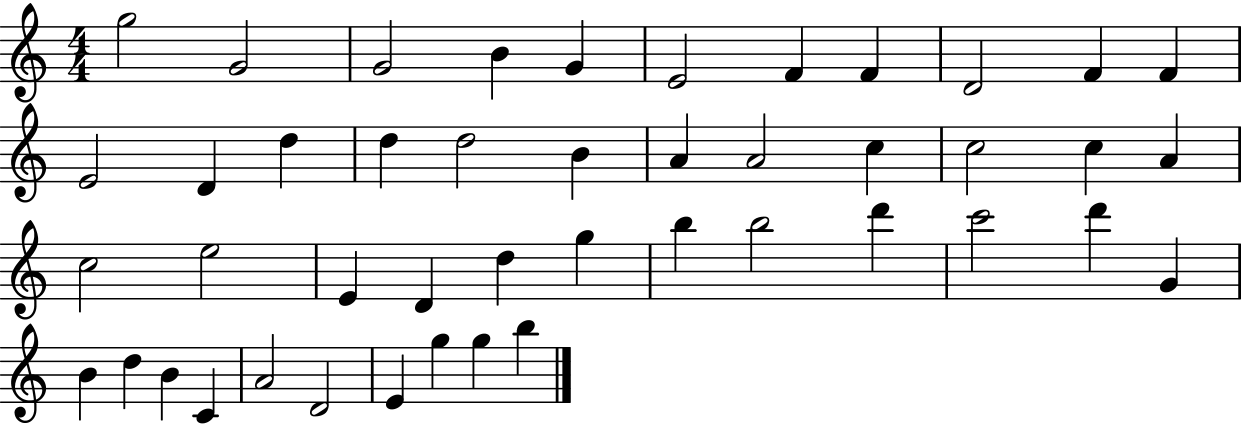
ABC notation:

X:1
T:
M:4/4
L:1/8
K:C
g4 G4 | G4 B2 G2 | E4 F2 F2 | D4 F2 F2 |
E4 D2 d2 | d2 d4 B2 | A2 A4 c2 | c4 c2 A2 |
c4 e4 | E2 D2 d2 g2 | b2 b4 d'2 | c'4 d'2 G2 |
B2 d2 B2 C2 | A4 D4 | E2 g2 g2 b2 |]